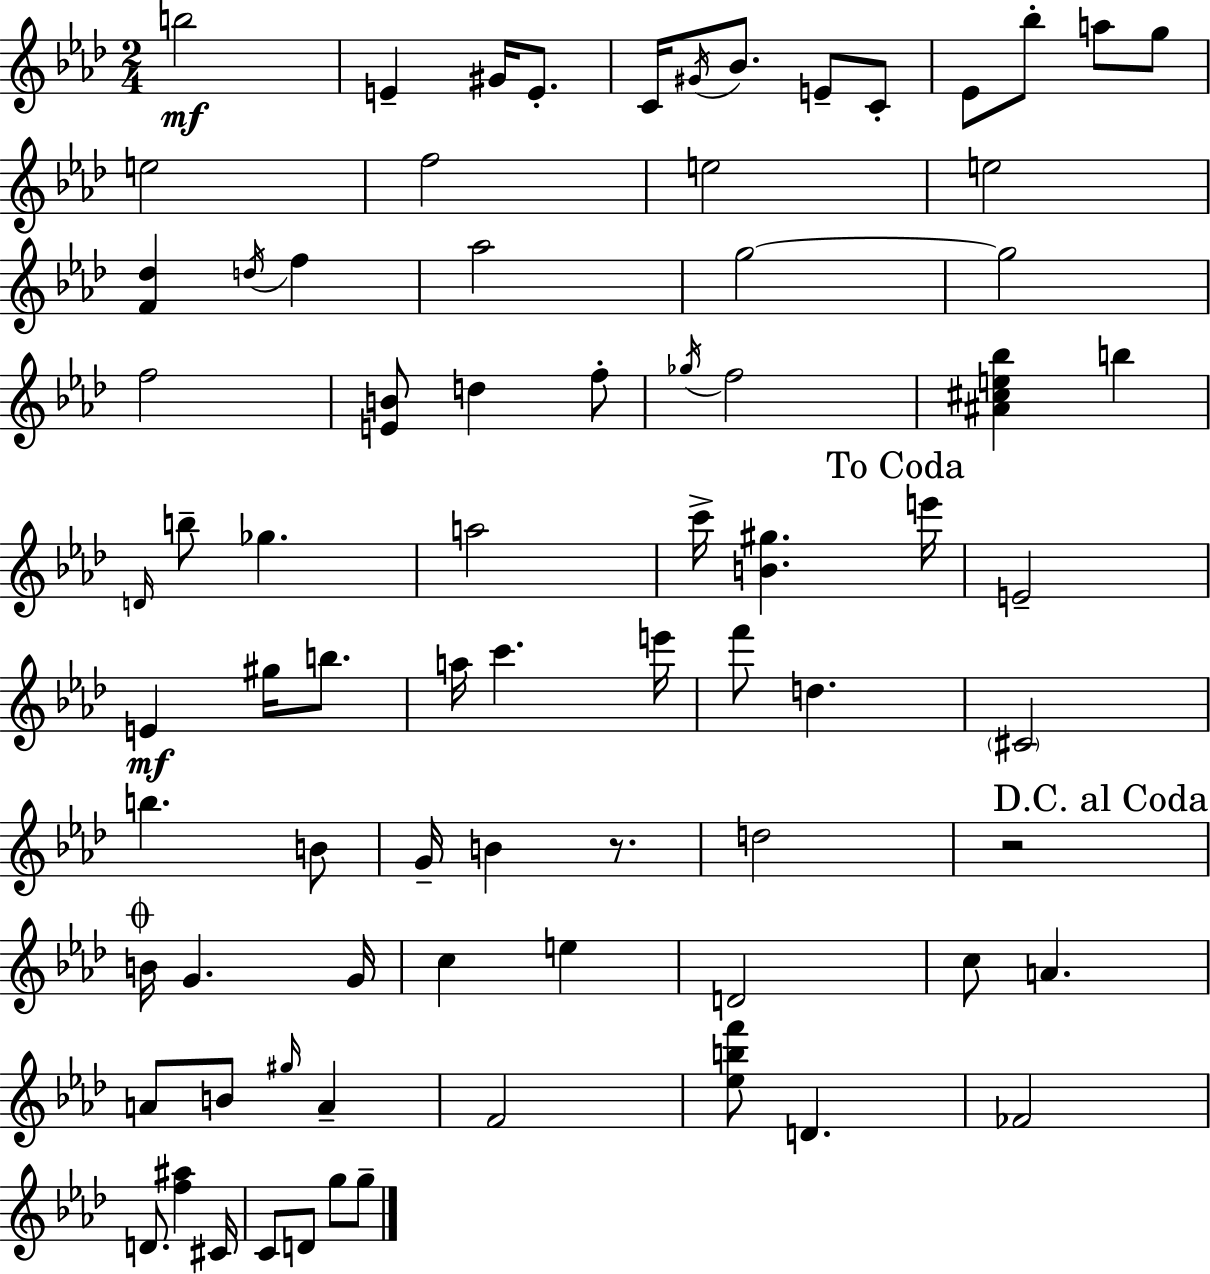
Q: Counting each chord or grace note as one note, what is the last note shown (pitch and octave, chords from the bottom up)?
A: G5